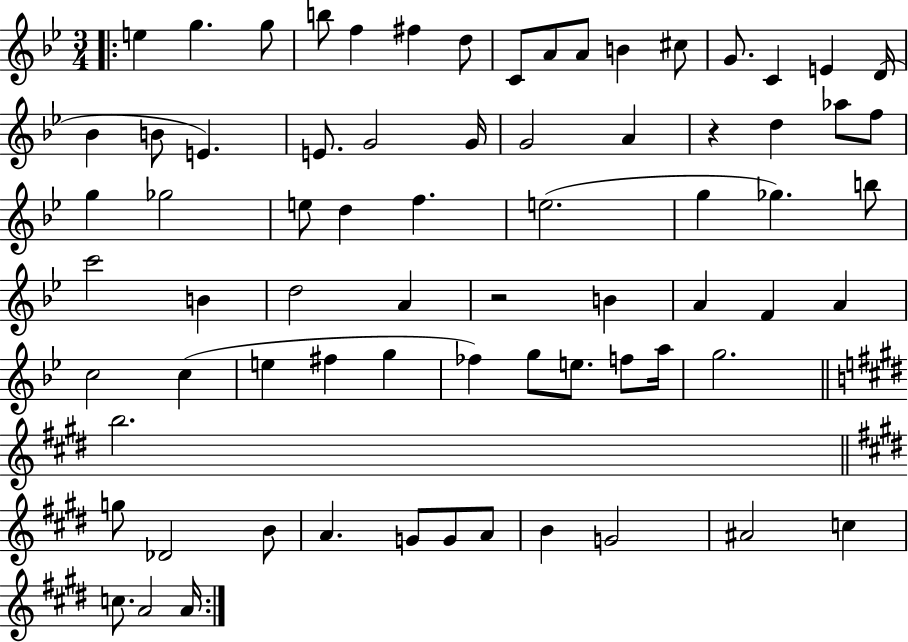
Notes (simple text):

E5/q G5/q. G5/e B5/e F5/q F#5/q D5/e C4/e A4/e A4/e B4/q C#5/e G4/e. C4/q E4/q D4/s Bb4/q B4/e E4/q. E4/e. G4/h G4/s G4/h A4/q R/q D5/q Ab5/e F5/e G5/q Gb5/h E5/e D5/q F5/q. E5/h. G5/q Gb5/q. B5/e C6/h B4/q D5/h A4/q R/h B4/q A4/q F4/q A4/q C5/h C5/q E5/q F#5/q G5/q Fb5/q G5/e E5/e. F5/e A5/s G5/h. B5/h. G5/e Db4/h B4/e A4/q. G4/e G4/e A4/e B4/q G4/h A#4/h C5/q C5/e. A4/h A4/s